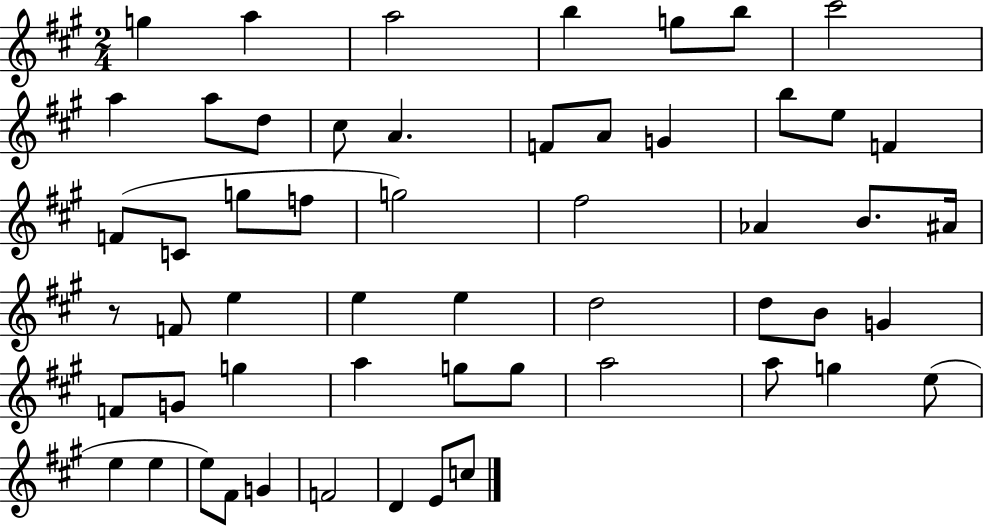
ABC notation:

X:1
T:
M:2/4
L:1/8
K:A
=g2 a2 | a4 | b2 =g b | c'4 |
a2 a d | c A3 | =F A =G2 | b e =F2 |
(=F =C =g =f | =g4) | f4 | _A2 B3/2 ^A/2 |
z =F e2 | e2 e2 | d4 | d B =G2 |
=F =G =g2 | a2 =g =g | a4 | a =g2 (e |
e2 e2 | e) F =G2 | =F4 | D2 E =c |]